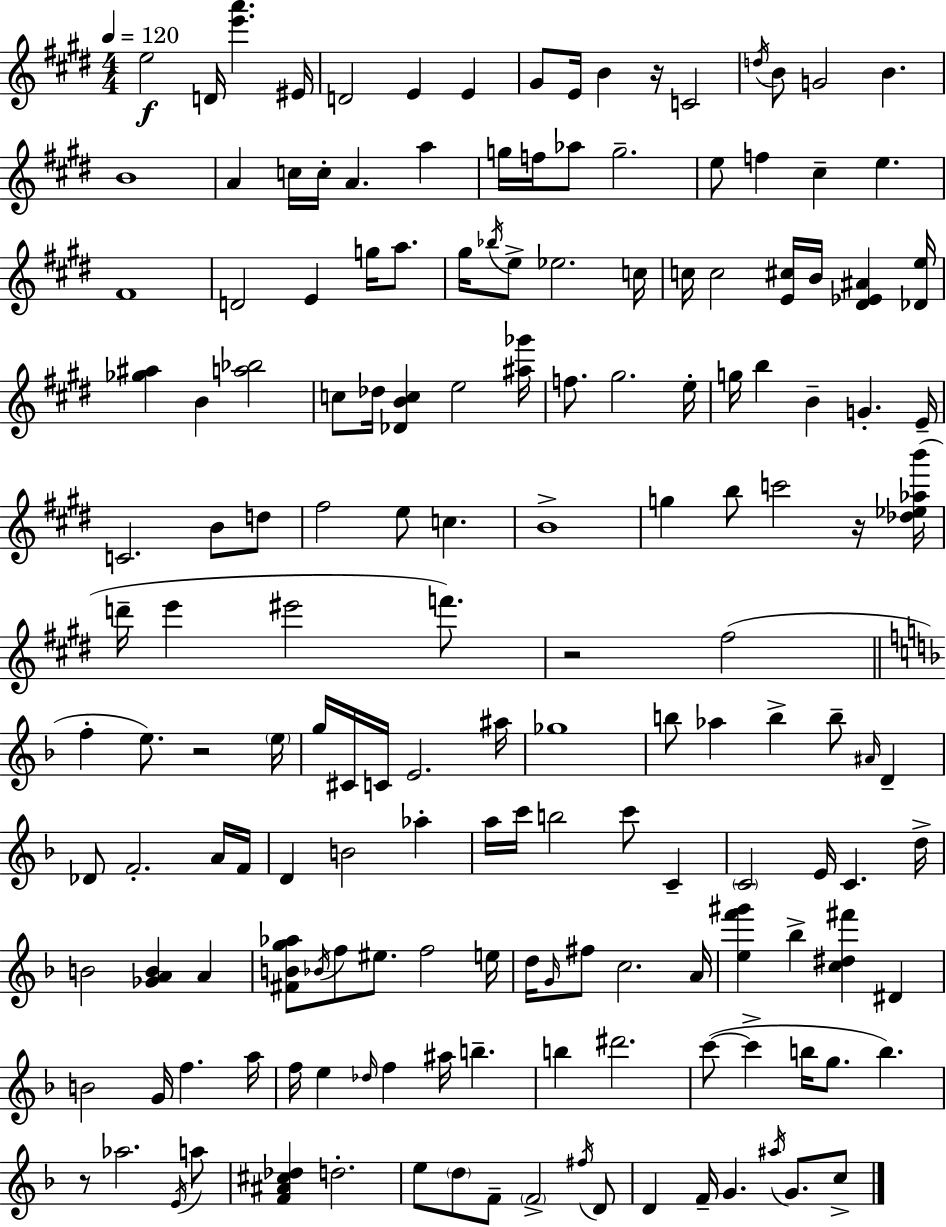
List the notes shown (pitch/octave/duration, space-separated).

E5/h D4/s [E6,A6]/q. E#4/s D4/h E4/q E4/q G#4/e E4/s B4/q R/s C4/h {D5/s} B4/e G4/h B4/q. B4/w A4/q C5/s C5/s A4/q. A5/q G5/s F5/s Ab5/e G5/h. E5/e F5/q C#5/q E5/q. F#4/w D4/h E4/q G5/s A5/e. G#5/s {Bb5/s} E5/e Eb5/h. C5/s C5/s C5/h [E4,C#5]/s B4/s [D#4,Eb4,A#4]/q [Db4,E5]/s [Gb5,A#5]/q B4/q [A5,Bb5]/h C5/e Db5/s [Db4,B4,C5]/q E5/h [A#5,Gb6]/s F5/e. G#5/h. E5/s G5/s B5/q B4/q G4/q. E4/s C4/h. B4/e D5/e F#5/h E5/e C5/q. B4/w G5/q B5/e C6/h R/s [Db5,Eb5,Ab5,B6]/s D6/s E6/q E#6/h F6/e. R/h F#5/h F5/q E5/e. R/h E5/s G5/s C#4/s C4/s E4/h. A#5/s Gb5/w B5/e Ab5/q B5/q B5/e {A#4/s} D4/q Db4/e F4/h. A4/s F4/s D4/q B4/h Ab5/q A5/s C6/s B5/h C6/e C4/q C4/h E4/s C4/q. D5/s B4/h [Gb4,A4,B4]/q A4/q [F#4,B4,G5,Ab5]/e {Bb4/s} F5/e E#5/e. F5/h E5/s D5/s {G4/s} F#5/e C5/h. A4/s [E5,F6,G#6]/q Bb5/q [C5,D#5,F#6]/q D#4/q B4/h G4/s F5/q. A5/s F5/s E5/q {Db5/s} F5/q A#5/s B5/q. B5/q D#6/h. C6/e C6/q B5/s G5/e. B5/q. R/e Ab5/h. {E4/s} A5/e [F4,A#4,C#5,Db5]/q D5/h. E5/e D5/e F4/e F4/h {F#5/s} D4/e D4/q F4/s G4/q. {A#5/s} G4/e. C5/e